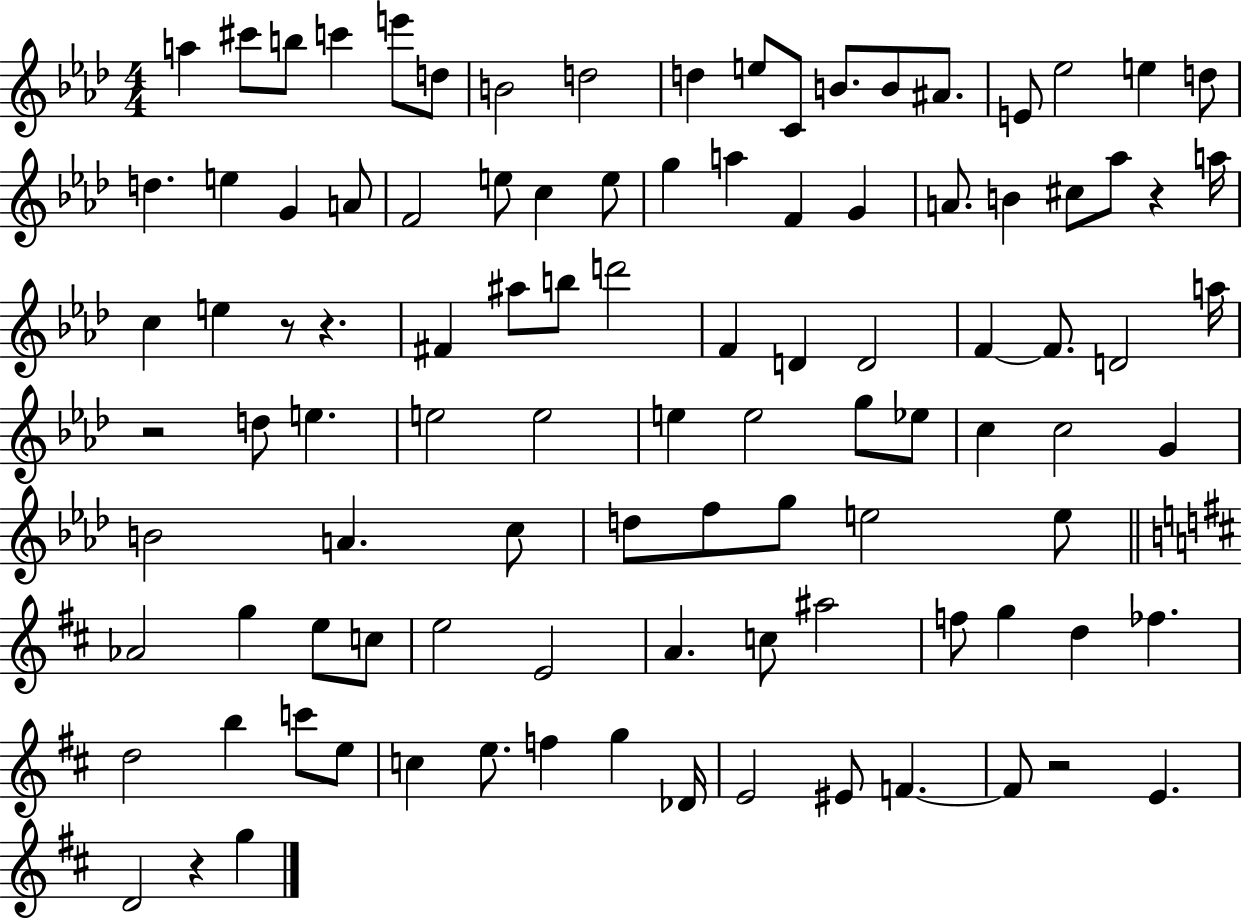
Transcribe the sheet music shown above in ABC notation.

X:1
T:
M:4/4
L:1/8
K:Ab
=a2 ^c' =b =c'2 =e' =d | =B4 =d4 | =d2 =e C =B3/2 =B ^A3/2 | =E _e4 =e2 =d |
=d3 =e2 G2 =A | F4 =e c2 =e | g2 =a2 F2 G2 | =A3/2 =B2 ^c _a z2 =a/2 |
c2 =e2 z z3 | ^F2 ^a =b =d'4 | F2 =D2 =D4 | F2- F3/2 =D4 =a/2 |
z4 =d =e3 | =e4 =e4 | =e2 =e4 g _e | c2 c4 G2 |
=B4 =A3 c | =d f g =e4 =e ||
K:D
_A4 g2 e =c | e4 E4 | A3 =c ^a4 | =f g2 d2 _f3 |
d4 b2 =c' e | =c2 e3/2 =f2 g2 _D/2 | E4 ^E =F3- | =F z4 E3 |
D4 z2 g2 |]